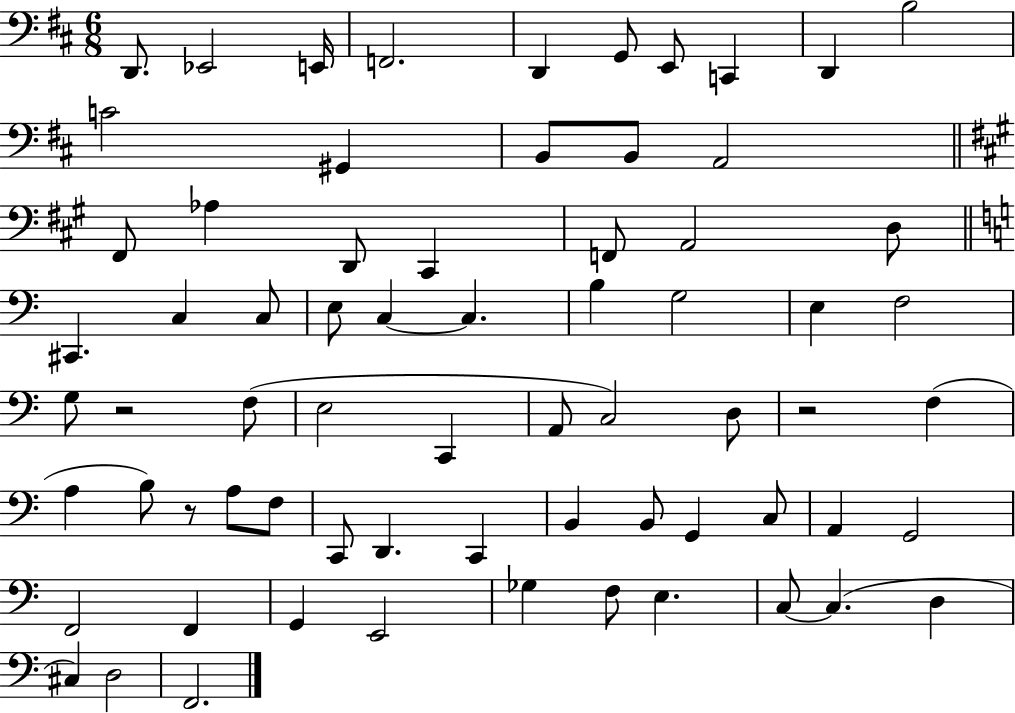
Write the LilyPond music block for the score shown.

{
  \clef bass
  \numericTimeSignature
  \time 6/8
  \key d \major
  d,8. ees,2 e,16 | f,2. | d,4 g,8 e,8 c,4 | d,4 b2 | \break c'2 gis,4 | b,8 b,8 a,2 | \bar "||" \break \key a \major fis,8 aes4 d,8 cis,4 | f,8 a,2 d8 | \bar "||" \break \key c \major cis,4. c4 c8 | e8 c4~ c4. | b4 g2 | e4 f2 | \break g8 r2 f8( | e2 c,4 | a,8 c2) d8 | r2 f4( | \break a4 b8) r8 a8 f8 | c,8 d,4. c,4 | b,4 b,8 g,4 c8 | a,4 g,2 | \break f,2 f,4 | g,4 e,2 | ges4 f8 e4. | c8~ c4.( d4 | \break cis4) d2 | f,2. | \bar "|."
}